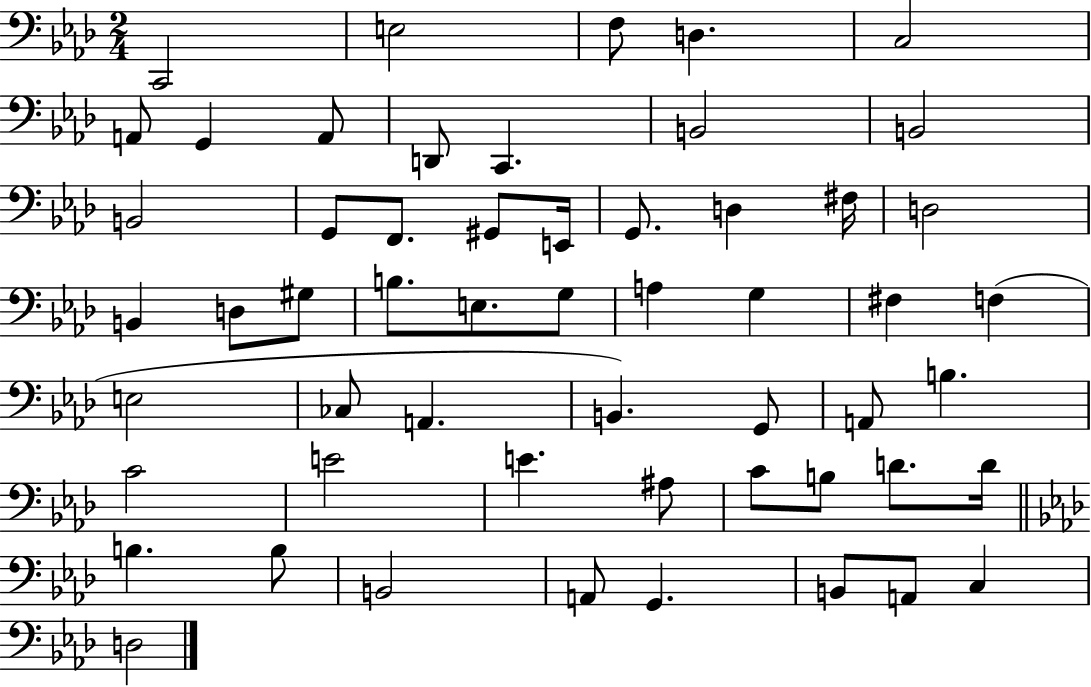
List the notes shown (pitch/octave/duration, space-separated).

C2/h E3/h F3/e D3/q. C3/h A2/e G2/q A2/e D2/e C2/q. B2/h B2/h B2/h G2/e F2/e. G#2/e E2/s G2/e. D3/q F#3/s D3/h B2/q D3/e G#3/e B3/e. E3/e. G3/e A3/q G3/q F#3/q F3/q E3/h Cb3/e A2/q. B2/q. G2/e A2/e B3/q. C4/h E4/h E4/q. A#3/e C4/e B3/e D4/e. D4/s B3/q. B3/e B2/h A2/e G2/q. B2/e A2/e C3/q D3/h